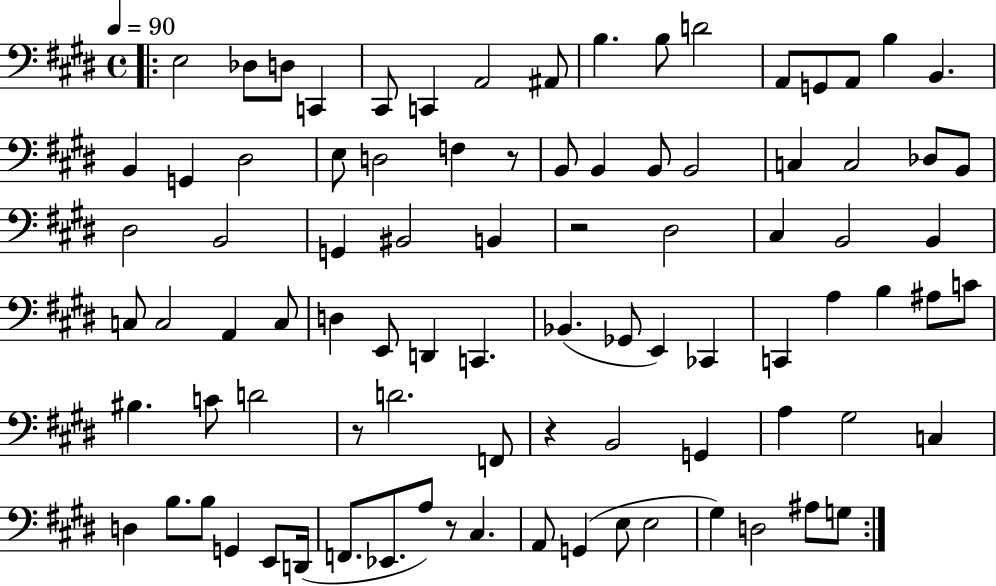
{
  \clef bass
  \time 4/4
  \defaultTimeSignature
  \key e \major
  \tempo 4 = 90
  \repeat volta 2 { \bar ".|:" e2 des8 d8 c,4 | cis,8 c,4 a,2 ais,8 | b4. b8 d'2 | a,8 g,8 a,8 b4 b,4. | \break b,4 g,4 dis2 | e8 d2 f4 r8 | b,8 b,4 b,8 b,2 | c4 c2 des8 b,8 | \break dis2 b,2 | g,4 bis,2 b,4 | r2 dis2 | cis4 b,2 b,4 | \break c8 c2 a,4 c8 | d4 e,8 d,4 c,4. | bes,4.( ges,8 e,4) ces,4 | c,4 a4 b4 ais8 c'8 | \break bis4. c'8 d'2 | r8 d'2. f,8 | r4 b,2 g,4 | a4 gis2 c4 | \break d4 b8. b8 g,4 e,8 d,16( | f,8. ees,8. a8) r8 cis4. | a,8 g,4( e8 e2 | gis4) d2 ais8 g8 | \break }
}